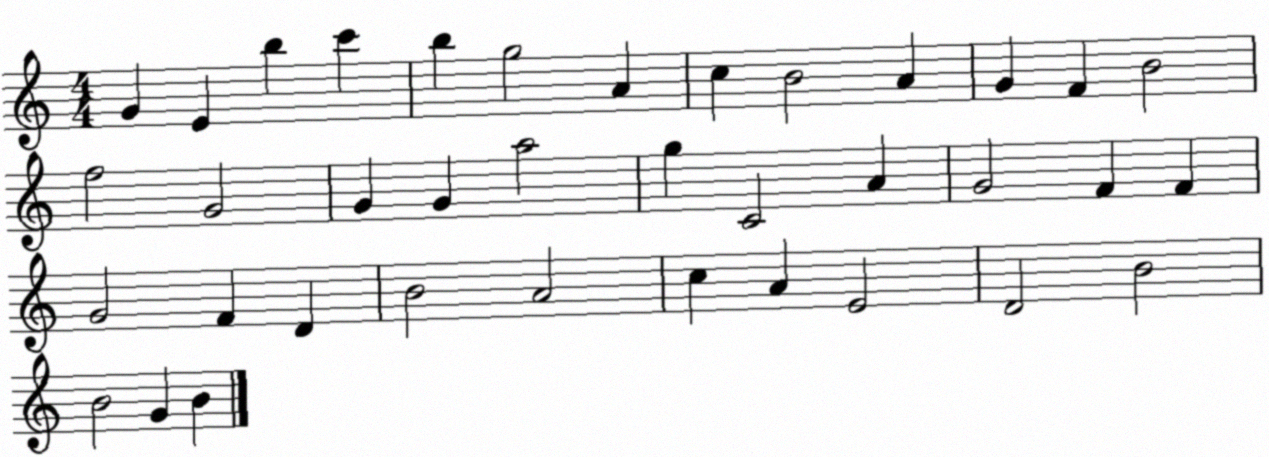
X:1
T:
M:4/4
L:1/8
K:C
G2 E2 b2 c'2 | b2 g4 A2 | c2 B4 A2 | G2 F2 B4 |
f4 G4 | G2 G2 a4 | g2 C4 A2 | G4 F2 F2 |
G4 F2 D2 | B4 A4 | c2 A2 E4 | D4 B4 |
B4 G2 B2 |]